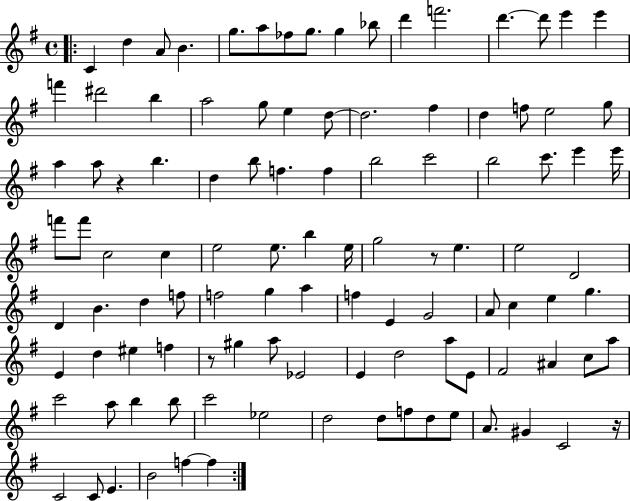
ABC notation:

X:1
T:
M:C
L:1/8
K:G
|: C2 d2 A B3 | g3/2 a _f g3/2 g2 _b | d'2 =f'6 | d'3- d' e'2 e'2 |
=f'2 ^d'4 b2 | a4 g e2 d- | d6 f2 | d2 =f e4 g |
a2 a z2 b3 | d2 b =f3 =f2 | b4 c'4 | b4 c'3/2 e'2 e'/2 |
=f' =f' c4 c2 | e4 e3/2 b2 e/2 | g4 z e3 | e4 D4 |
D2 B3 d2 =f | =f4 g2 a2 | =f2 E2 G4 | A c2 e2 g3 |
E2 d2 ^e2 =f2 | z ^g2 a _E4 | E2 d4 a E | F4 ^A2 c =a |
c'4 a b2 b | c'4 _e4 | d4 d =f d e | A3/2 ^G2 C4 z/2 |
C4 C E3 | B4 =f2- =f2 :|